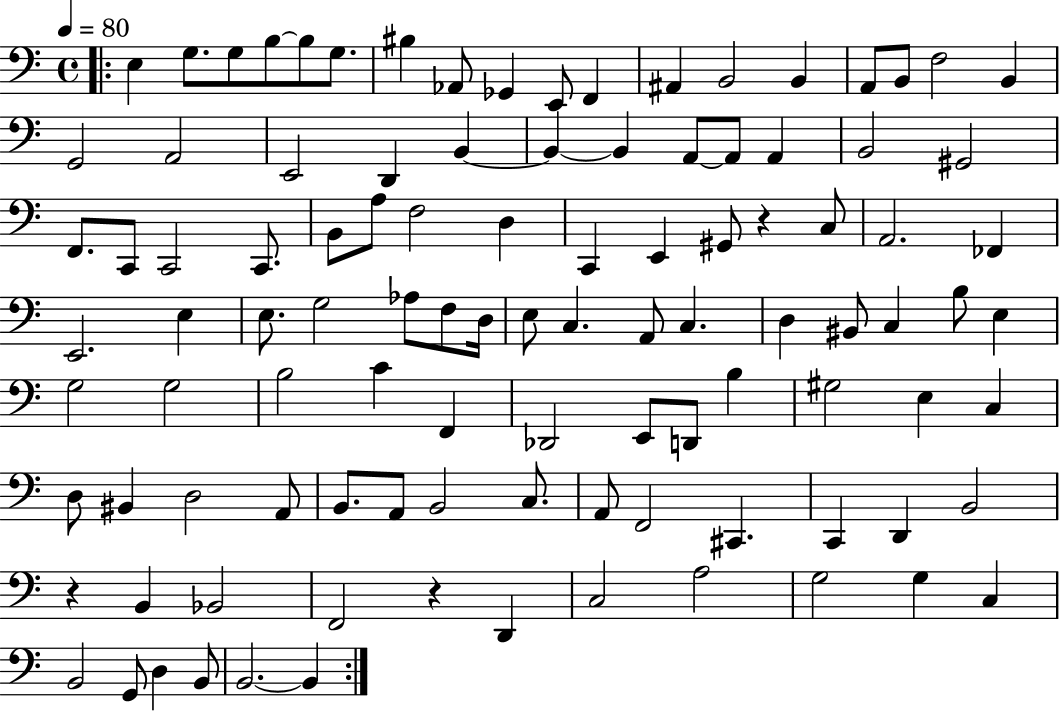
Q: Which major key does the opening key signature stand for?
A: C major